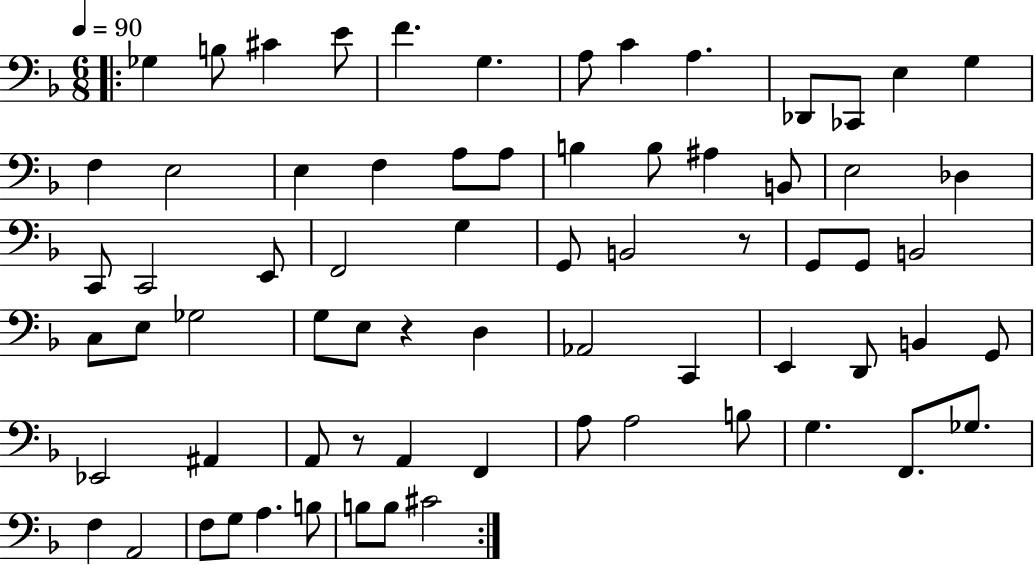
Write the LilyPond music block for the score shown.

{
  \clef bass
  \numericTimeSignature
  \time 6/8
  \key f \major
  \tempo 4 = 90
  \repeat volta 2 { \bar ".|:" ges4 b8 cis'4 e'8 | f'4. g4. | a8 c'4 a4. | des,8 ces,8 e4 g4 | \break f4 e2 | e4 f4 a8 a8 | b4 b8 ais4 b,8 | e2 des4 | \break c,8 c,2 e,8 | f,2 g4 | g,8 b,2 r8 | g,8 g,8 b,2 | \break c8 e8 ges2 | g8 e8 r4 d4 | aes,2 c,4 | e,4 d,8 b,4 g,8 | \break ees,2 ais,4 | a,8 r8 a,4 f,4 | a8 a2 b8 | g4. f,8. ges8. | \break f4 a,2 | f8 g8 a4. b8 | b8 b8 cis'2 | }
}